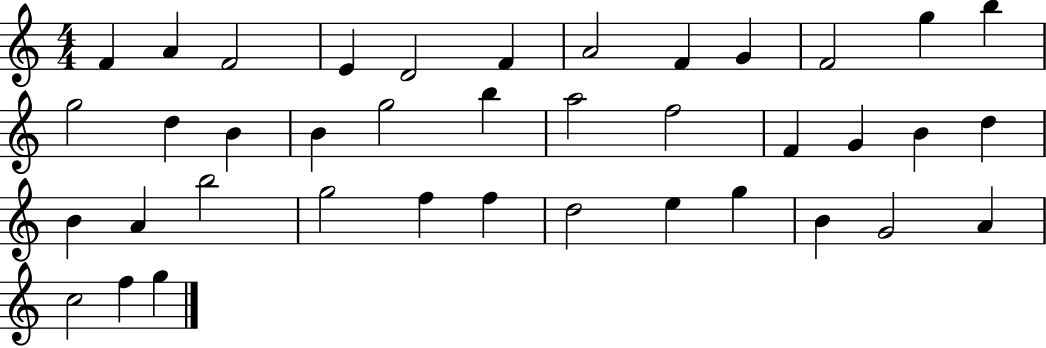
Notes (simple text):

F4/q A4/q F4/h E4/q D4/h F4/q A4/h F4/q G4/q F4/h G5/q B5/q G5/h D5/q B4/q B4/q G5/h B5/q A5/h F5/h F4/q G4/q B4/q D5/q B4/q A4/q B5/h G5/h F5/q F5/q D5/h E5/q G5/q B4/q G4/h A4/q C5/h F5/q G5/q